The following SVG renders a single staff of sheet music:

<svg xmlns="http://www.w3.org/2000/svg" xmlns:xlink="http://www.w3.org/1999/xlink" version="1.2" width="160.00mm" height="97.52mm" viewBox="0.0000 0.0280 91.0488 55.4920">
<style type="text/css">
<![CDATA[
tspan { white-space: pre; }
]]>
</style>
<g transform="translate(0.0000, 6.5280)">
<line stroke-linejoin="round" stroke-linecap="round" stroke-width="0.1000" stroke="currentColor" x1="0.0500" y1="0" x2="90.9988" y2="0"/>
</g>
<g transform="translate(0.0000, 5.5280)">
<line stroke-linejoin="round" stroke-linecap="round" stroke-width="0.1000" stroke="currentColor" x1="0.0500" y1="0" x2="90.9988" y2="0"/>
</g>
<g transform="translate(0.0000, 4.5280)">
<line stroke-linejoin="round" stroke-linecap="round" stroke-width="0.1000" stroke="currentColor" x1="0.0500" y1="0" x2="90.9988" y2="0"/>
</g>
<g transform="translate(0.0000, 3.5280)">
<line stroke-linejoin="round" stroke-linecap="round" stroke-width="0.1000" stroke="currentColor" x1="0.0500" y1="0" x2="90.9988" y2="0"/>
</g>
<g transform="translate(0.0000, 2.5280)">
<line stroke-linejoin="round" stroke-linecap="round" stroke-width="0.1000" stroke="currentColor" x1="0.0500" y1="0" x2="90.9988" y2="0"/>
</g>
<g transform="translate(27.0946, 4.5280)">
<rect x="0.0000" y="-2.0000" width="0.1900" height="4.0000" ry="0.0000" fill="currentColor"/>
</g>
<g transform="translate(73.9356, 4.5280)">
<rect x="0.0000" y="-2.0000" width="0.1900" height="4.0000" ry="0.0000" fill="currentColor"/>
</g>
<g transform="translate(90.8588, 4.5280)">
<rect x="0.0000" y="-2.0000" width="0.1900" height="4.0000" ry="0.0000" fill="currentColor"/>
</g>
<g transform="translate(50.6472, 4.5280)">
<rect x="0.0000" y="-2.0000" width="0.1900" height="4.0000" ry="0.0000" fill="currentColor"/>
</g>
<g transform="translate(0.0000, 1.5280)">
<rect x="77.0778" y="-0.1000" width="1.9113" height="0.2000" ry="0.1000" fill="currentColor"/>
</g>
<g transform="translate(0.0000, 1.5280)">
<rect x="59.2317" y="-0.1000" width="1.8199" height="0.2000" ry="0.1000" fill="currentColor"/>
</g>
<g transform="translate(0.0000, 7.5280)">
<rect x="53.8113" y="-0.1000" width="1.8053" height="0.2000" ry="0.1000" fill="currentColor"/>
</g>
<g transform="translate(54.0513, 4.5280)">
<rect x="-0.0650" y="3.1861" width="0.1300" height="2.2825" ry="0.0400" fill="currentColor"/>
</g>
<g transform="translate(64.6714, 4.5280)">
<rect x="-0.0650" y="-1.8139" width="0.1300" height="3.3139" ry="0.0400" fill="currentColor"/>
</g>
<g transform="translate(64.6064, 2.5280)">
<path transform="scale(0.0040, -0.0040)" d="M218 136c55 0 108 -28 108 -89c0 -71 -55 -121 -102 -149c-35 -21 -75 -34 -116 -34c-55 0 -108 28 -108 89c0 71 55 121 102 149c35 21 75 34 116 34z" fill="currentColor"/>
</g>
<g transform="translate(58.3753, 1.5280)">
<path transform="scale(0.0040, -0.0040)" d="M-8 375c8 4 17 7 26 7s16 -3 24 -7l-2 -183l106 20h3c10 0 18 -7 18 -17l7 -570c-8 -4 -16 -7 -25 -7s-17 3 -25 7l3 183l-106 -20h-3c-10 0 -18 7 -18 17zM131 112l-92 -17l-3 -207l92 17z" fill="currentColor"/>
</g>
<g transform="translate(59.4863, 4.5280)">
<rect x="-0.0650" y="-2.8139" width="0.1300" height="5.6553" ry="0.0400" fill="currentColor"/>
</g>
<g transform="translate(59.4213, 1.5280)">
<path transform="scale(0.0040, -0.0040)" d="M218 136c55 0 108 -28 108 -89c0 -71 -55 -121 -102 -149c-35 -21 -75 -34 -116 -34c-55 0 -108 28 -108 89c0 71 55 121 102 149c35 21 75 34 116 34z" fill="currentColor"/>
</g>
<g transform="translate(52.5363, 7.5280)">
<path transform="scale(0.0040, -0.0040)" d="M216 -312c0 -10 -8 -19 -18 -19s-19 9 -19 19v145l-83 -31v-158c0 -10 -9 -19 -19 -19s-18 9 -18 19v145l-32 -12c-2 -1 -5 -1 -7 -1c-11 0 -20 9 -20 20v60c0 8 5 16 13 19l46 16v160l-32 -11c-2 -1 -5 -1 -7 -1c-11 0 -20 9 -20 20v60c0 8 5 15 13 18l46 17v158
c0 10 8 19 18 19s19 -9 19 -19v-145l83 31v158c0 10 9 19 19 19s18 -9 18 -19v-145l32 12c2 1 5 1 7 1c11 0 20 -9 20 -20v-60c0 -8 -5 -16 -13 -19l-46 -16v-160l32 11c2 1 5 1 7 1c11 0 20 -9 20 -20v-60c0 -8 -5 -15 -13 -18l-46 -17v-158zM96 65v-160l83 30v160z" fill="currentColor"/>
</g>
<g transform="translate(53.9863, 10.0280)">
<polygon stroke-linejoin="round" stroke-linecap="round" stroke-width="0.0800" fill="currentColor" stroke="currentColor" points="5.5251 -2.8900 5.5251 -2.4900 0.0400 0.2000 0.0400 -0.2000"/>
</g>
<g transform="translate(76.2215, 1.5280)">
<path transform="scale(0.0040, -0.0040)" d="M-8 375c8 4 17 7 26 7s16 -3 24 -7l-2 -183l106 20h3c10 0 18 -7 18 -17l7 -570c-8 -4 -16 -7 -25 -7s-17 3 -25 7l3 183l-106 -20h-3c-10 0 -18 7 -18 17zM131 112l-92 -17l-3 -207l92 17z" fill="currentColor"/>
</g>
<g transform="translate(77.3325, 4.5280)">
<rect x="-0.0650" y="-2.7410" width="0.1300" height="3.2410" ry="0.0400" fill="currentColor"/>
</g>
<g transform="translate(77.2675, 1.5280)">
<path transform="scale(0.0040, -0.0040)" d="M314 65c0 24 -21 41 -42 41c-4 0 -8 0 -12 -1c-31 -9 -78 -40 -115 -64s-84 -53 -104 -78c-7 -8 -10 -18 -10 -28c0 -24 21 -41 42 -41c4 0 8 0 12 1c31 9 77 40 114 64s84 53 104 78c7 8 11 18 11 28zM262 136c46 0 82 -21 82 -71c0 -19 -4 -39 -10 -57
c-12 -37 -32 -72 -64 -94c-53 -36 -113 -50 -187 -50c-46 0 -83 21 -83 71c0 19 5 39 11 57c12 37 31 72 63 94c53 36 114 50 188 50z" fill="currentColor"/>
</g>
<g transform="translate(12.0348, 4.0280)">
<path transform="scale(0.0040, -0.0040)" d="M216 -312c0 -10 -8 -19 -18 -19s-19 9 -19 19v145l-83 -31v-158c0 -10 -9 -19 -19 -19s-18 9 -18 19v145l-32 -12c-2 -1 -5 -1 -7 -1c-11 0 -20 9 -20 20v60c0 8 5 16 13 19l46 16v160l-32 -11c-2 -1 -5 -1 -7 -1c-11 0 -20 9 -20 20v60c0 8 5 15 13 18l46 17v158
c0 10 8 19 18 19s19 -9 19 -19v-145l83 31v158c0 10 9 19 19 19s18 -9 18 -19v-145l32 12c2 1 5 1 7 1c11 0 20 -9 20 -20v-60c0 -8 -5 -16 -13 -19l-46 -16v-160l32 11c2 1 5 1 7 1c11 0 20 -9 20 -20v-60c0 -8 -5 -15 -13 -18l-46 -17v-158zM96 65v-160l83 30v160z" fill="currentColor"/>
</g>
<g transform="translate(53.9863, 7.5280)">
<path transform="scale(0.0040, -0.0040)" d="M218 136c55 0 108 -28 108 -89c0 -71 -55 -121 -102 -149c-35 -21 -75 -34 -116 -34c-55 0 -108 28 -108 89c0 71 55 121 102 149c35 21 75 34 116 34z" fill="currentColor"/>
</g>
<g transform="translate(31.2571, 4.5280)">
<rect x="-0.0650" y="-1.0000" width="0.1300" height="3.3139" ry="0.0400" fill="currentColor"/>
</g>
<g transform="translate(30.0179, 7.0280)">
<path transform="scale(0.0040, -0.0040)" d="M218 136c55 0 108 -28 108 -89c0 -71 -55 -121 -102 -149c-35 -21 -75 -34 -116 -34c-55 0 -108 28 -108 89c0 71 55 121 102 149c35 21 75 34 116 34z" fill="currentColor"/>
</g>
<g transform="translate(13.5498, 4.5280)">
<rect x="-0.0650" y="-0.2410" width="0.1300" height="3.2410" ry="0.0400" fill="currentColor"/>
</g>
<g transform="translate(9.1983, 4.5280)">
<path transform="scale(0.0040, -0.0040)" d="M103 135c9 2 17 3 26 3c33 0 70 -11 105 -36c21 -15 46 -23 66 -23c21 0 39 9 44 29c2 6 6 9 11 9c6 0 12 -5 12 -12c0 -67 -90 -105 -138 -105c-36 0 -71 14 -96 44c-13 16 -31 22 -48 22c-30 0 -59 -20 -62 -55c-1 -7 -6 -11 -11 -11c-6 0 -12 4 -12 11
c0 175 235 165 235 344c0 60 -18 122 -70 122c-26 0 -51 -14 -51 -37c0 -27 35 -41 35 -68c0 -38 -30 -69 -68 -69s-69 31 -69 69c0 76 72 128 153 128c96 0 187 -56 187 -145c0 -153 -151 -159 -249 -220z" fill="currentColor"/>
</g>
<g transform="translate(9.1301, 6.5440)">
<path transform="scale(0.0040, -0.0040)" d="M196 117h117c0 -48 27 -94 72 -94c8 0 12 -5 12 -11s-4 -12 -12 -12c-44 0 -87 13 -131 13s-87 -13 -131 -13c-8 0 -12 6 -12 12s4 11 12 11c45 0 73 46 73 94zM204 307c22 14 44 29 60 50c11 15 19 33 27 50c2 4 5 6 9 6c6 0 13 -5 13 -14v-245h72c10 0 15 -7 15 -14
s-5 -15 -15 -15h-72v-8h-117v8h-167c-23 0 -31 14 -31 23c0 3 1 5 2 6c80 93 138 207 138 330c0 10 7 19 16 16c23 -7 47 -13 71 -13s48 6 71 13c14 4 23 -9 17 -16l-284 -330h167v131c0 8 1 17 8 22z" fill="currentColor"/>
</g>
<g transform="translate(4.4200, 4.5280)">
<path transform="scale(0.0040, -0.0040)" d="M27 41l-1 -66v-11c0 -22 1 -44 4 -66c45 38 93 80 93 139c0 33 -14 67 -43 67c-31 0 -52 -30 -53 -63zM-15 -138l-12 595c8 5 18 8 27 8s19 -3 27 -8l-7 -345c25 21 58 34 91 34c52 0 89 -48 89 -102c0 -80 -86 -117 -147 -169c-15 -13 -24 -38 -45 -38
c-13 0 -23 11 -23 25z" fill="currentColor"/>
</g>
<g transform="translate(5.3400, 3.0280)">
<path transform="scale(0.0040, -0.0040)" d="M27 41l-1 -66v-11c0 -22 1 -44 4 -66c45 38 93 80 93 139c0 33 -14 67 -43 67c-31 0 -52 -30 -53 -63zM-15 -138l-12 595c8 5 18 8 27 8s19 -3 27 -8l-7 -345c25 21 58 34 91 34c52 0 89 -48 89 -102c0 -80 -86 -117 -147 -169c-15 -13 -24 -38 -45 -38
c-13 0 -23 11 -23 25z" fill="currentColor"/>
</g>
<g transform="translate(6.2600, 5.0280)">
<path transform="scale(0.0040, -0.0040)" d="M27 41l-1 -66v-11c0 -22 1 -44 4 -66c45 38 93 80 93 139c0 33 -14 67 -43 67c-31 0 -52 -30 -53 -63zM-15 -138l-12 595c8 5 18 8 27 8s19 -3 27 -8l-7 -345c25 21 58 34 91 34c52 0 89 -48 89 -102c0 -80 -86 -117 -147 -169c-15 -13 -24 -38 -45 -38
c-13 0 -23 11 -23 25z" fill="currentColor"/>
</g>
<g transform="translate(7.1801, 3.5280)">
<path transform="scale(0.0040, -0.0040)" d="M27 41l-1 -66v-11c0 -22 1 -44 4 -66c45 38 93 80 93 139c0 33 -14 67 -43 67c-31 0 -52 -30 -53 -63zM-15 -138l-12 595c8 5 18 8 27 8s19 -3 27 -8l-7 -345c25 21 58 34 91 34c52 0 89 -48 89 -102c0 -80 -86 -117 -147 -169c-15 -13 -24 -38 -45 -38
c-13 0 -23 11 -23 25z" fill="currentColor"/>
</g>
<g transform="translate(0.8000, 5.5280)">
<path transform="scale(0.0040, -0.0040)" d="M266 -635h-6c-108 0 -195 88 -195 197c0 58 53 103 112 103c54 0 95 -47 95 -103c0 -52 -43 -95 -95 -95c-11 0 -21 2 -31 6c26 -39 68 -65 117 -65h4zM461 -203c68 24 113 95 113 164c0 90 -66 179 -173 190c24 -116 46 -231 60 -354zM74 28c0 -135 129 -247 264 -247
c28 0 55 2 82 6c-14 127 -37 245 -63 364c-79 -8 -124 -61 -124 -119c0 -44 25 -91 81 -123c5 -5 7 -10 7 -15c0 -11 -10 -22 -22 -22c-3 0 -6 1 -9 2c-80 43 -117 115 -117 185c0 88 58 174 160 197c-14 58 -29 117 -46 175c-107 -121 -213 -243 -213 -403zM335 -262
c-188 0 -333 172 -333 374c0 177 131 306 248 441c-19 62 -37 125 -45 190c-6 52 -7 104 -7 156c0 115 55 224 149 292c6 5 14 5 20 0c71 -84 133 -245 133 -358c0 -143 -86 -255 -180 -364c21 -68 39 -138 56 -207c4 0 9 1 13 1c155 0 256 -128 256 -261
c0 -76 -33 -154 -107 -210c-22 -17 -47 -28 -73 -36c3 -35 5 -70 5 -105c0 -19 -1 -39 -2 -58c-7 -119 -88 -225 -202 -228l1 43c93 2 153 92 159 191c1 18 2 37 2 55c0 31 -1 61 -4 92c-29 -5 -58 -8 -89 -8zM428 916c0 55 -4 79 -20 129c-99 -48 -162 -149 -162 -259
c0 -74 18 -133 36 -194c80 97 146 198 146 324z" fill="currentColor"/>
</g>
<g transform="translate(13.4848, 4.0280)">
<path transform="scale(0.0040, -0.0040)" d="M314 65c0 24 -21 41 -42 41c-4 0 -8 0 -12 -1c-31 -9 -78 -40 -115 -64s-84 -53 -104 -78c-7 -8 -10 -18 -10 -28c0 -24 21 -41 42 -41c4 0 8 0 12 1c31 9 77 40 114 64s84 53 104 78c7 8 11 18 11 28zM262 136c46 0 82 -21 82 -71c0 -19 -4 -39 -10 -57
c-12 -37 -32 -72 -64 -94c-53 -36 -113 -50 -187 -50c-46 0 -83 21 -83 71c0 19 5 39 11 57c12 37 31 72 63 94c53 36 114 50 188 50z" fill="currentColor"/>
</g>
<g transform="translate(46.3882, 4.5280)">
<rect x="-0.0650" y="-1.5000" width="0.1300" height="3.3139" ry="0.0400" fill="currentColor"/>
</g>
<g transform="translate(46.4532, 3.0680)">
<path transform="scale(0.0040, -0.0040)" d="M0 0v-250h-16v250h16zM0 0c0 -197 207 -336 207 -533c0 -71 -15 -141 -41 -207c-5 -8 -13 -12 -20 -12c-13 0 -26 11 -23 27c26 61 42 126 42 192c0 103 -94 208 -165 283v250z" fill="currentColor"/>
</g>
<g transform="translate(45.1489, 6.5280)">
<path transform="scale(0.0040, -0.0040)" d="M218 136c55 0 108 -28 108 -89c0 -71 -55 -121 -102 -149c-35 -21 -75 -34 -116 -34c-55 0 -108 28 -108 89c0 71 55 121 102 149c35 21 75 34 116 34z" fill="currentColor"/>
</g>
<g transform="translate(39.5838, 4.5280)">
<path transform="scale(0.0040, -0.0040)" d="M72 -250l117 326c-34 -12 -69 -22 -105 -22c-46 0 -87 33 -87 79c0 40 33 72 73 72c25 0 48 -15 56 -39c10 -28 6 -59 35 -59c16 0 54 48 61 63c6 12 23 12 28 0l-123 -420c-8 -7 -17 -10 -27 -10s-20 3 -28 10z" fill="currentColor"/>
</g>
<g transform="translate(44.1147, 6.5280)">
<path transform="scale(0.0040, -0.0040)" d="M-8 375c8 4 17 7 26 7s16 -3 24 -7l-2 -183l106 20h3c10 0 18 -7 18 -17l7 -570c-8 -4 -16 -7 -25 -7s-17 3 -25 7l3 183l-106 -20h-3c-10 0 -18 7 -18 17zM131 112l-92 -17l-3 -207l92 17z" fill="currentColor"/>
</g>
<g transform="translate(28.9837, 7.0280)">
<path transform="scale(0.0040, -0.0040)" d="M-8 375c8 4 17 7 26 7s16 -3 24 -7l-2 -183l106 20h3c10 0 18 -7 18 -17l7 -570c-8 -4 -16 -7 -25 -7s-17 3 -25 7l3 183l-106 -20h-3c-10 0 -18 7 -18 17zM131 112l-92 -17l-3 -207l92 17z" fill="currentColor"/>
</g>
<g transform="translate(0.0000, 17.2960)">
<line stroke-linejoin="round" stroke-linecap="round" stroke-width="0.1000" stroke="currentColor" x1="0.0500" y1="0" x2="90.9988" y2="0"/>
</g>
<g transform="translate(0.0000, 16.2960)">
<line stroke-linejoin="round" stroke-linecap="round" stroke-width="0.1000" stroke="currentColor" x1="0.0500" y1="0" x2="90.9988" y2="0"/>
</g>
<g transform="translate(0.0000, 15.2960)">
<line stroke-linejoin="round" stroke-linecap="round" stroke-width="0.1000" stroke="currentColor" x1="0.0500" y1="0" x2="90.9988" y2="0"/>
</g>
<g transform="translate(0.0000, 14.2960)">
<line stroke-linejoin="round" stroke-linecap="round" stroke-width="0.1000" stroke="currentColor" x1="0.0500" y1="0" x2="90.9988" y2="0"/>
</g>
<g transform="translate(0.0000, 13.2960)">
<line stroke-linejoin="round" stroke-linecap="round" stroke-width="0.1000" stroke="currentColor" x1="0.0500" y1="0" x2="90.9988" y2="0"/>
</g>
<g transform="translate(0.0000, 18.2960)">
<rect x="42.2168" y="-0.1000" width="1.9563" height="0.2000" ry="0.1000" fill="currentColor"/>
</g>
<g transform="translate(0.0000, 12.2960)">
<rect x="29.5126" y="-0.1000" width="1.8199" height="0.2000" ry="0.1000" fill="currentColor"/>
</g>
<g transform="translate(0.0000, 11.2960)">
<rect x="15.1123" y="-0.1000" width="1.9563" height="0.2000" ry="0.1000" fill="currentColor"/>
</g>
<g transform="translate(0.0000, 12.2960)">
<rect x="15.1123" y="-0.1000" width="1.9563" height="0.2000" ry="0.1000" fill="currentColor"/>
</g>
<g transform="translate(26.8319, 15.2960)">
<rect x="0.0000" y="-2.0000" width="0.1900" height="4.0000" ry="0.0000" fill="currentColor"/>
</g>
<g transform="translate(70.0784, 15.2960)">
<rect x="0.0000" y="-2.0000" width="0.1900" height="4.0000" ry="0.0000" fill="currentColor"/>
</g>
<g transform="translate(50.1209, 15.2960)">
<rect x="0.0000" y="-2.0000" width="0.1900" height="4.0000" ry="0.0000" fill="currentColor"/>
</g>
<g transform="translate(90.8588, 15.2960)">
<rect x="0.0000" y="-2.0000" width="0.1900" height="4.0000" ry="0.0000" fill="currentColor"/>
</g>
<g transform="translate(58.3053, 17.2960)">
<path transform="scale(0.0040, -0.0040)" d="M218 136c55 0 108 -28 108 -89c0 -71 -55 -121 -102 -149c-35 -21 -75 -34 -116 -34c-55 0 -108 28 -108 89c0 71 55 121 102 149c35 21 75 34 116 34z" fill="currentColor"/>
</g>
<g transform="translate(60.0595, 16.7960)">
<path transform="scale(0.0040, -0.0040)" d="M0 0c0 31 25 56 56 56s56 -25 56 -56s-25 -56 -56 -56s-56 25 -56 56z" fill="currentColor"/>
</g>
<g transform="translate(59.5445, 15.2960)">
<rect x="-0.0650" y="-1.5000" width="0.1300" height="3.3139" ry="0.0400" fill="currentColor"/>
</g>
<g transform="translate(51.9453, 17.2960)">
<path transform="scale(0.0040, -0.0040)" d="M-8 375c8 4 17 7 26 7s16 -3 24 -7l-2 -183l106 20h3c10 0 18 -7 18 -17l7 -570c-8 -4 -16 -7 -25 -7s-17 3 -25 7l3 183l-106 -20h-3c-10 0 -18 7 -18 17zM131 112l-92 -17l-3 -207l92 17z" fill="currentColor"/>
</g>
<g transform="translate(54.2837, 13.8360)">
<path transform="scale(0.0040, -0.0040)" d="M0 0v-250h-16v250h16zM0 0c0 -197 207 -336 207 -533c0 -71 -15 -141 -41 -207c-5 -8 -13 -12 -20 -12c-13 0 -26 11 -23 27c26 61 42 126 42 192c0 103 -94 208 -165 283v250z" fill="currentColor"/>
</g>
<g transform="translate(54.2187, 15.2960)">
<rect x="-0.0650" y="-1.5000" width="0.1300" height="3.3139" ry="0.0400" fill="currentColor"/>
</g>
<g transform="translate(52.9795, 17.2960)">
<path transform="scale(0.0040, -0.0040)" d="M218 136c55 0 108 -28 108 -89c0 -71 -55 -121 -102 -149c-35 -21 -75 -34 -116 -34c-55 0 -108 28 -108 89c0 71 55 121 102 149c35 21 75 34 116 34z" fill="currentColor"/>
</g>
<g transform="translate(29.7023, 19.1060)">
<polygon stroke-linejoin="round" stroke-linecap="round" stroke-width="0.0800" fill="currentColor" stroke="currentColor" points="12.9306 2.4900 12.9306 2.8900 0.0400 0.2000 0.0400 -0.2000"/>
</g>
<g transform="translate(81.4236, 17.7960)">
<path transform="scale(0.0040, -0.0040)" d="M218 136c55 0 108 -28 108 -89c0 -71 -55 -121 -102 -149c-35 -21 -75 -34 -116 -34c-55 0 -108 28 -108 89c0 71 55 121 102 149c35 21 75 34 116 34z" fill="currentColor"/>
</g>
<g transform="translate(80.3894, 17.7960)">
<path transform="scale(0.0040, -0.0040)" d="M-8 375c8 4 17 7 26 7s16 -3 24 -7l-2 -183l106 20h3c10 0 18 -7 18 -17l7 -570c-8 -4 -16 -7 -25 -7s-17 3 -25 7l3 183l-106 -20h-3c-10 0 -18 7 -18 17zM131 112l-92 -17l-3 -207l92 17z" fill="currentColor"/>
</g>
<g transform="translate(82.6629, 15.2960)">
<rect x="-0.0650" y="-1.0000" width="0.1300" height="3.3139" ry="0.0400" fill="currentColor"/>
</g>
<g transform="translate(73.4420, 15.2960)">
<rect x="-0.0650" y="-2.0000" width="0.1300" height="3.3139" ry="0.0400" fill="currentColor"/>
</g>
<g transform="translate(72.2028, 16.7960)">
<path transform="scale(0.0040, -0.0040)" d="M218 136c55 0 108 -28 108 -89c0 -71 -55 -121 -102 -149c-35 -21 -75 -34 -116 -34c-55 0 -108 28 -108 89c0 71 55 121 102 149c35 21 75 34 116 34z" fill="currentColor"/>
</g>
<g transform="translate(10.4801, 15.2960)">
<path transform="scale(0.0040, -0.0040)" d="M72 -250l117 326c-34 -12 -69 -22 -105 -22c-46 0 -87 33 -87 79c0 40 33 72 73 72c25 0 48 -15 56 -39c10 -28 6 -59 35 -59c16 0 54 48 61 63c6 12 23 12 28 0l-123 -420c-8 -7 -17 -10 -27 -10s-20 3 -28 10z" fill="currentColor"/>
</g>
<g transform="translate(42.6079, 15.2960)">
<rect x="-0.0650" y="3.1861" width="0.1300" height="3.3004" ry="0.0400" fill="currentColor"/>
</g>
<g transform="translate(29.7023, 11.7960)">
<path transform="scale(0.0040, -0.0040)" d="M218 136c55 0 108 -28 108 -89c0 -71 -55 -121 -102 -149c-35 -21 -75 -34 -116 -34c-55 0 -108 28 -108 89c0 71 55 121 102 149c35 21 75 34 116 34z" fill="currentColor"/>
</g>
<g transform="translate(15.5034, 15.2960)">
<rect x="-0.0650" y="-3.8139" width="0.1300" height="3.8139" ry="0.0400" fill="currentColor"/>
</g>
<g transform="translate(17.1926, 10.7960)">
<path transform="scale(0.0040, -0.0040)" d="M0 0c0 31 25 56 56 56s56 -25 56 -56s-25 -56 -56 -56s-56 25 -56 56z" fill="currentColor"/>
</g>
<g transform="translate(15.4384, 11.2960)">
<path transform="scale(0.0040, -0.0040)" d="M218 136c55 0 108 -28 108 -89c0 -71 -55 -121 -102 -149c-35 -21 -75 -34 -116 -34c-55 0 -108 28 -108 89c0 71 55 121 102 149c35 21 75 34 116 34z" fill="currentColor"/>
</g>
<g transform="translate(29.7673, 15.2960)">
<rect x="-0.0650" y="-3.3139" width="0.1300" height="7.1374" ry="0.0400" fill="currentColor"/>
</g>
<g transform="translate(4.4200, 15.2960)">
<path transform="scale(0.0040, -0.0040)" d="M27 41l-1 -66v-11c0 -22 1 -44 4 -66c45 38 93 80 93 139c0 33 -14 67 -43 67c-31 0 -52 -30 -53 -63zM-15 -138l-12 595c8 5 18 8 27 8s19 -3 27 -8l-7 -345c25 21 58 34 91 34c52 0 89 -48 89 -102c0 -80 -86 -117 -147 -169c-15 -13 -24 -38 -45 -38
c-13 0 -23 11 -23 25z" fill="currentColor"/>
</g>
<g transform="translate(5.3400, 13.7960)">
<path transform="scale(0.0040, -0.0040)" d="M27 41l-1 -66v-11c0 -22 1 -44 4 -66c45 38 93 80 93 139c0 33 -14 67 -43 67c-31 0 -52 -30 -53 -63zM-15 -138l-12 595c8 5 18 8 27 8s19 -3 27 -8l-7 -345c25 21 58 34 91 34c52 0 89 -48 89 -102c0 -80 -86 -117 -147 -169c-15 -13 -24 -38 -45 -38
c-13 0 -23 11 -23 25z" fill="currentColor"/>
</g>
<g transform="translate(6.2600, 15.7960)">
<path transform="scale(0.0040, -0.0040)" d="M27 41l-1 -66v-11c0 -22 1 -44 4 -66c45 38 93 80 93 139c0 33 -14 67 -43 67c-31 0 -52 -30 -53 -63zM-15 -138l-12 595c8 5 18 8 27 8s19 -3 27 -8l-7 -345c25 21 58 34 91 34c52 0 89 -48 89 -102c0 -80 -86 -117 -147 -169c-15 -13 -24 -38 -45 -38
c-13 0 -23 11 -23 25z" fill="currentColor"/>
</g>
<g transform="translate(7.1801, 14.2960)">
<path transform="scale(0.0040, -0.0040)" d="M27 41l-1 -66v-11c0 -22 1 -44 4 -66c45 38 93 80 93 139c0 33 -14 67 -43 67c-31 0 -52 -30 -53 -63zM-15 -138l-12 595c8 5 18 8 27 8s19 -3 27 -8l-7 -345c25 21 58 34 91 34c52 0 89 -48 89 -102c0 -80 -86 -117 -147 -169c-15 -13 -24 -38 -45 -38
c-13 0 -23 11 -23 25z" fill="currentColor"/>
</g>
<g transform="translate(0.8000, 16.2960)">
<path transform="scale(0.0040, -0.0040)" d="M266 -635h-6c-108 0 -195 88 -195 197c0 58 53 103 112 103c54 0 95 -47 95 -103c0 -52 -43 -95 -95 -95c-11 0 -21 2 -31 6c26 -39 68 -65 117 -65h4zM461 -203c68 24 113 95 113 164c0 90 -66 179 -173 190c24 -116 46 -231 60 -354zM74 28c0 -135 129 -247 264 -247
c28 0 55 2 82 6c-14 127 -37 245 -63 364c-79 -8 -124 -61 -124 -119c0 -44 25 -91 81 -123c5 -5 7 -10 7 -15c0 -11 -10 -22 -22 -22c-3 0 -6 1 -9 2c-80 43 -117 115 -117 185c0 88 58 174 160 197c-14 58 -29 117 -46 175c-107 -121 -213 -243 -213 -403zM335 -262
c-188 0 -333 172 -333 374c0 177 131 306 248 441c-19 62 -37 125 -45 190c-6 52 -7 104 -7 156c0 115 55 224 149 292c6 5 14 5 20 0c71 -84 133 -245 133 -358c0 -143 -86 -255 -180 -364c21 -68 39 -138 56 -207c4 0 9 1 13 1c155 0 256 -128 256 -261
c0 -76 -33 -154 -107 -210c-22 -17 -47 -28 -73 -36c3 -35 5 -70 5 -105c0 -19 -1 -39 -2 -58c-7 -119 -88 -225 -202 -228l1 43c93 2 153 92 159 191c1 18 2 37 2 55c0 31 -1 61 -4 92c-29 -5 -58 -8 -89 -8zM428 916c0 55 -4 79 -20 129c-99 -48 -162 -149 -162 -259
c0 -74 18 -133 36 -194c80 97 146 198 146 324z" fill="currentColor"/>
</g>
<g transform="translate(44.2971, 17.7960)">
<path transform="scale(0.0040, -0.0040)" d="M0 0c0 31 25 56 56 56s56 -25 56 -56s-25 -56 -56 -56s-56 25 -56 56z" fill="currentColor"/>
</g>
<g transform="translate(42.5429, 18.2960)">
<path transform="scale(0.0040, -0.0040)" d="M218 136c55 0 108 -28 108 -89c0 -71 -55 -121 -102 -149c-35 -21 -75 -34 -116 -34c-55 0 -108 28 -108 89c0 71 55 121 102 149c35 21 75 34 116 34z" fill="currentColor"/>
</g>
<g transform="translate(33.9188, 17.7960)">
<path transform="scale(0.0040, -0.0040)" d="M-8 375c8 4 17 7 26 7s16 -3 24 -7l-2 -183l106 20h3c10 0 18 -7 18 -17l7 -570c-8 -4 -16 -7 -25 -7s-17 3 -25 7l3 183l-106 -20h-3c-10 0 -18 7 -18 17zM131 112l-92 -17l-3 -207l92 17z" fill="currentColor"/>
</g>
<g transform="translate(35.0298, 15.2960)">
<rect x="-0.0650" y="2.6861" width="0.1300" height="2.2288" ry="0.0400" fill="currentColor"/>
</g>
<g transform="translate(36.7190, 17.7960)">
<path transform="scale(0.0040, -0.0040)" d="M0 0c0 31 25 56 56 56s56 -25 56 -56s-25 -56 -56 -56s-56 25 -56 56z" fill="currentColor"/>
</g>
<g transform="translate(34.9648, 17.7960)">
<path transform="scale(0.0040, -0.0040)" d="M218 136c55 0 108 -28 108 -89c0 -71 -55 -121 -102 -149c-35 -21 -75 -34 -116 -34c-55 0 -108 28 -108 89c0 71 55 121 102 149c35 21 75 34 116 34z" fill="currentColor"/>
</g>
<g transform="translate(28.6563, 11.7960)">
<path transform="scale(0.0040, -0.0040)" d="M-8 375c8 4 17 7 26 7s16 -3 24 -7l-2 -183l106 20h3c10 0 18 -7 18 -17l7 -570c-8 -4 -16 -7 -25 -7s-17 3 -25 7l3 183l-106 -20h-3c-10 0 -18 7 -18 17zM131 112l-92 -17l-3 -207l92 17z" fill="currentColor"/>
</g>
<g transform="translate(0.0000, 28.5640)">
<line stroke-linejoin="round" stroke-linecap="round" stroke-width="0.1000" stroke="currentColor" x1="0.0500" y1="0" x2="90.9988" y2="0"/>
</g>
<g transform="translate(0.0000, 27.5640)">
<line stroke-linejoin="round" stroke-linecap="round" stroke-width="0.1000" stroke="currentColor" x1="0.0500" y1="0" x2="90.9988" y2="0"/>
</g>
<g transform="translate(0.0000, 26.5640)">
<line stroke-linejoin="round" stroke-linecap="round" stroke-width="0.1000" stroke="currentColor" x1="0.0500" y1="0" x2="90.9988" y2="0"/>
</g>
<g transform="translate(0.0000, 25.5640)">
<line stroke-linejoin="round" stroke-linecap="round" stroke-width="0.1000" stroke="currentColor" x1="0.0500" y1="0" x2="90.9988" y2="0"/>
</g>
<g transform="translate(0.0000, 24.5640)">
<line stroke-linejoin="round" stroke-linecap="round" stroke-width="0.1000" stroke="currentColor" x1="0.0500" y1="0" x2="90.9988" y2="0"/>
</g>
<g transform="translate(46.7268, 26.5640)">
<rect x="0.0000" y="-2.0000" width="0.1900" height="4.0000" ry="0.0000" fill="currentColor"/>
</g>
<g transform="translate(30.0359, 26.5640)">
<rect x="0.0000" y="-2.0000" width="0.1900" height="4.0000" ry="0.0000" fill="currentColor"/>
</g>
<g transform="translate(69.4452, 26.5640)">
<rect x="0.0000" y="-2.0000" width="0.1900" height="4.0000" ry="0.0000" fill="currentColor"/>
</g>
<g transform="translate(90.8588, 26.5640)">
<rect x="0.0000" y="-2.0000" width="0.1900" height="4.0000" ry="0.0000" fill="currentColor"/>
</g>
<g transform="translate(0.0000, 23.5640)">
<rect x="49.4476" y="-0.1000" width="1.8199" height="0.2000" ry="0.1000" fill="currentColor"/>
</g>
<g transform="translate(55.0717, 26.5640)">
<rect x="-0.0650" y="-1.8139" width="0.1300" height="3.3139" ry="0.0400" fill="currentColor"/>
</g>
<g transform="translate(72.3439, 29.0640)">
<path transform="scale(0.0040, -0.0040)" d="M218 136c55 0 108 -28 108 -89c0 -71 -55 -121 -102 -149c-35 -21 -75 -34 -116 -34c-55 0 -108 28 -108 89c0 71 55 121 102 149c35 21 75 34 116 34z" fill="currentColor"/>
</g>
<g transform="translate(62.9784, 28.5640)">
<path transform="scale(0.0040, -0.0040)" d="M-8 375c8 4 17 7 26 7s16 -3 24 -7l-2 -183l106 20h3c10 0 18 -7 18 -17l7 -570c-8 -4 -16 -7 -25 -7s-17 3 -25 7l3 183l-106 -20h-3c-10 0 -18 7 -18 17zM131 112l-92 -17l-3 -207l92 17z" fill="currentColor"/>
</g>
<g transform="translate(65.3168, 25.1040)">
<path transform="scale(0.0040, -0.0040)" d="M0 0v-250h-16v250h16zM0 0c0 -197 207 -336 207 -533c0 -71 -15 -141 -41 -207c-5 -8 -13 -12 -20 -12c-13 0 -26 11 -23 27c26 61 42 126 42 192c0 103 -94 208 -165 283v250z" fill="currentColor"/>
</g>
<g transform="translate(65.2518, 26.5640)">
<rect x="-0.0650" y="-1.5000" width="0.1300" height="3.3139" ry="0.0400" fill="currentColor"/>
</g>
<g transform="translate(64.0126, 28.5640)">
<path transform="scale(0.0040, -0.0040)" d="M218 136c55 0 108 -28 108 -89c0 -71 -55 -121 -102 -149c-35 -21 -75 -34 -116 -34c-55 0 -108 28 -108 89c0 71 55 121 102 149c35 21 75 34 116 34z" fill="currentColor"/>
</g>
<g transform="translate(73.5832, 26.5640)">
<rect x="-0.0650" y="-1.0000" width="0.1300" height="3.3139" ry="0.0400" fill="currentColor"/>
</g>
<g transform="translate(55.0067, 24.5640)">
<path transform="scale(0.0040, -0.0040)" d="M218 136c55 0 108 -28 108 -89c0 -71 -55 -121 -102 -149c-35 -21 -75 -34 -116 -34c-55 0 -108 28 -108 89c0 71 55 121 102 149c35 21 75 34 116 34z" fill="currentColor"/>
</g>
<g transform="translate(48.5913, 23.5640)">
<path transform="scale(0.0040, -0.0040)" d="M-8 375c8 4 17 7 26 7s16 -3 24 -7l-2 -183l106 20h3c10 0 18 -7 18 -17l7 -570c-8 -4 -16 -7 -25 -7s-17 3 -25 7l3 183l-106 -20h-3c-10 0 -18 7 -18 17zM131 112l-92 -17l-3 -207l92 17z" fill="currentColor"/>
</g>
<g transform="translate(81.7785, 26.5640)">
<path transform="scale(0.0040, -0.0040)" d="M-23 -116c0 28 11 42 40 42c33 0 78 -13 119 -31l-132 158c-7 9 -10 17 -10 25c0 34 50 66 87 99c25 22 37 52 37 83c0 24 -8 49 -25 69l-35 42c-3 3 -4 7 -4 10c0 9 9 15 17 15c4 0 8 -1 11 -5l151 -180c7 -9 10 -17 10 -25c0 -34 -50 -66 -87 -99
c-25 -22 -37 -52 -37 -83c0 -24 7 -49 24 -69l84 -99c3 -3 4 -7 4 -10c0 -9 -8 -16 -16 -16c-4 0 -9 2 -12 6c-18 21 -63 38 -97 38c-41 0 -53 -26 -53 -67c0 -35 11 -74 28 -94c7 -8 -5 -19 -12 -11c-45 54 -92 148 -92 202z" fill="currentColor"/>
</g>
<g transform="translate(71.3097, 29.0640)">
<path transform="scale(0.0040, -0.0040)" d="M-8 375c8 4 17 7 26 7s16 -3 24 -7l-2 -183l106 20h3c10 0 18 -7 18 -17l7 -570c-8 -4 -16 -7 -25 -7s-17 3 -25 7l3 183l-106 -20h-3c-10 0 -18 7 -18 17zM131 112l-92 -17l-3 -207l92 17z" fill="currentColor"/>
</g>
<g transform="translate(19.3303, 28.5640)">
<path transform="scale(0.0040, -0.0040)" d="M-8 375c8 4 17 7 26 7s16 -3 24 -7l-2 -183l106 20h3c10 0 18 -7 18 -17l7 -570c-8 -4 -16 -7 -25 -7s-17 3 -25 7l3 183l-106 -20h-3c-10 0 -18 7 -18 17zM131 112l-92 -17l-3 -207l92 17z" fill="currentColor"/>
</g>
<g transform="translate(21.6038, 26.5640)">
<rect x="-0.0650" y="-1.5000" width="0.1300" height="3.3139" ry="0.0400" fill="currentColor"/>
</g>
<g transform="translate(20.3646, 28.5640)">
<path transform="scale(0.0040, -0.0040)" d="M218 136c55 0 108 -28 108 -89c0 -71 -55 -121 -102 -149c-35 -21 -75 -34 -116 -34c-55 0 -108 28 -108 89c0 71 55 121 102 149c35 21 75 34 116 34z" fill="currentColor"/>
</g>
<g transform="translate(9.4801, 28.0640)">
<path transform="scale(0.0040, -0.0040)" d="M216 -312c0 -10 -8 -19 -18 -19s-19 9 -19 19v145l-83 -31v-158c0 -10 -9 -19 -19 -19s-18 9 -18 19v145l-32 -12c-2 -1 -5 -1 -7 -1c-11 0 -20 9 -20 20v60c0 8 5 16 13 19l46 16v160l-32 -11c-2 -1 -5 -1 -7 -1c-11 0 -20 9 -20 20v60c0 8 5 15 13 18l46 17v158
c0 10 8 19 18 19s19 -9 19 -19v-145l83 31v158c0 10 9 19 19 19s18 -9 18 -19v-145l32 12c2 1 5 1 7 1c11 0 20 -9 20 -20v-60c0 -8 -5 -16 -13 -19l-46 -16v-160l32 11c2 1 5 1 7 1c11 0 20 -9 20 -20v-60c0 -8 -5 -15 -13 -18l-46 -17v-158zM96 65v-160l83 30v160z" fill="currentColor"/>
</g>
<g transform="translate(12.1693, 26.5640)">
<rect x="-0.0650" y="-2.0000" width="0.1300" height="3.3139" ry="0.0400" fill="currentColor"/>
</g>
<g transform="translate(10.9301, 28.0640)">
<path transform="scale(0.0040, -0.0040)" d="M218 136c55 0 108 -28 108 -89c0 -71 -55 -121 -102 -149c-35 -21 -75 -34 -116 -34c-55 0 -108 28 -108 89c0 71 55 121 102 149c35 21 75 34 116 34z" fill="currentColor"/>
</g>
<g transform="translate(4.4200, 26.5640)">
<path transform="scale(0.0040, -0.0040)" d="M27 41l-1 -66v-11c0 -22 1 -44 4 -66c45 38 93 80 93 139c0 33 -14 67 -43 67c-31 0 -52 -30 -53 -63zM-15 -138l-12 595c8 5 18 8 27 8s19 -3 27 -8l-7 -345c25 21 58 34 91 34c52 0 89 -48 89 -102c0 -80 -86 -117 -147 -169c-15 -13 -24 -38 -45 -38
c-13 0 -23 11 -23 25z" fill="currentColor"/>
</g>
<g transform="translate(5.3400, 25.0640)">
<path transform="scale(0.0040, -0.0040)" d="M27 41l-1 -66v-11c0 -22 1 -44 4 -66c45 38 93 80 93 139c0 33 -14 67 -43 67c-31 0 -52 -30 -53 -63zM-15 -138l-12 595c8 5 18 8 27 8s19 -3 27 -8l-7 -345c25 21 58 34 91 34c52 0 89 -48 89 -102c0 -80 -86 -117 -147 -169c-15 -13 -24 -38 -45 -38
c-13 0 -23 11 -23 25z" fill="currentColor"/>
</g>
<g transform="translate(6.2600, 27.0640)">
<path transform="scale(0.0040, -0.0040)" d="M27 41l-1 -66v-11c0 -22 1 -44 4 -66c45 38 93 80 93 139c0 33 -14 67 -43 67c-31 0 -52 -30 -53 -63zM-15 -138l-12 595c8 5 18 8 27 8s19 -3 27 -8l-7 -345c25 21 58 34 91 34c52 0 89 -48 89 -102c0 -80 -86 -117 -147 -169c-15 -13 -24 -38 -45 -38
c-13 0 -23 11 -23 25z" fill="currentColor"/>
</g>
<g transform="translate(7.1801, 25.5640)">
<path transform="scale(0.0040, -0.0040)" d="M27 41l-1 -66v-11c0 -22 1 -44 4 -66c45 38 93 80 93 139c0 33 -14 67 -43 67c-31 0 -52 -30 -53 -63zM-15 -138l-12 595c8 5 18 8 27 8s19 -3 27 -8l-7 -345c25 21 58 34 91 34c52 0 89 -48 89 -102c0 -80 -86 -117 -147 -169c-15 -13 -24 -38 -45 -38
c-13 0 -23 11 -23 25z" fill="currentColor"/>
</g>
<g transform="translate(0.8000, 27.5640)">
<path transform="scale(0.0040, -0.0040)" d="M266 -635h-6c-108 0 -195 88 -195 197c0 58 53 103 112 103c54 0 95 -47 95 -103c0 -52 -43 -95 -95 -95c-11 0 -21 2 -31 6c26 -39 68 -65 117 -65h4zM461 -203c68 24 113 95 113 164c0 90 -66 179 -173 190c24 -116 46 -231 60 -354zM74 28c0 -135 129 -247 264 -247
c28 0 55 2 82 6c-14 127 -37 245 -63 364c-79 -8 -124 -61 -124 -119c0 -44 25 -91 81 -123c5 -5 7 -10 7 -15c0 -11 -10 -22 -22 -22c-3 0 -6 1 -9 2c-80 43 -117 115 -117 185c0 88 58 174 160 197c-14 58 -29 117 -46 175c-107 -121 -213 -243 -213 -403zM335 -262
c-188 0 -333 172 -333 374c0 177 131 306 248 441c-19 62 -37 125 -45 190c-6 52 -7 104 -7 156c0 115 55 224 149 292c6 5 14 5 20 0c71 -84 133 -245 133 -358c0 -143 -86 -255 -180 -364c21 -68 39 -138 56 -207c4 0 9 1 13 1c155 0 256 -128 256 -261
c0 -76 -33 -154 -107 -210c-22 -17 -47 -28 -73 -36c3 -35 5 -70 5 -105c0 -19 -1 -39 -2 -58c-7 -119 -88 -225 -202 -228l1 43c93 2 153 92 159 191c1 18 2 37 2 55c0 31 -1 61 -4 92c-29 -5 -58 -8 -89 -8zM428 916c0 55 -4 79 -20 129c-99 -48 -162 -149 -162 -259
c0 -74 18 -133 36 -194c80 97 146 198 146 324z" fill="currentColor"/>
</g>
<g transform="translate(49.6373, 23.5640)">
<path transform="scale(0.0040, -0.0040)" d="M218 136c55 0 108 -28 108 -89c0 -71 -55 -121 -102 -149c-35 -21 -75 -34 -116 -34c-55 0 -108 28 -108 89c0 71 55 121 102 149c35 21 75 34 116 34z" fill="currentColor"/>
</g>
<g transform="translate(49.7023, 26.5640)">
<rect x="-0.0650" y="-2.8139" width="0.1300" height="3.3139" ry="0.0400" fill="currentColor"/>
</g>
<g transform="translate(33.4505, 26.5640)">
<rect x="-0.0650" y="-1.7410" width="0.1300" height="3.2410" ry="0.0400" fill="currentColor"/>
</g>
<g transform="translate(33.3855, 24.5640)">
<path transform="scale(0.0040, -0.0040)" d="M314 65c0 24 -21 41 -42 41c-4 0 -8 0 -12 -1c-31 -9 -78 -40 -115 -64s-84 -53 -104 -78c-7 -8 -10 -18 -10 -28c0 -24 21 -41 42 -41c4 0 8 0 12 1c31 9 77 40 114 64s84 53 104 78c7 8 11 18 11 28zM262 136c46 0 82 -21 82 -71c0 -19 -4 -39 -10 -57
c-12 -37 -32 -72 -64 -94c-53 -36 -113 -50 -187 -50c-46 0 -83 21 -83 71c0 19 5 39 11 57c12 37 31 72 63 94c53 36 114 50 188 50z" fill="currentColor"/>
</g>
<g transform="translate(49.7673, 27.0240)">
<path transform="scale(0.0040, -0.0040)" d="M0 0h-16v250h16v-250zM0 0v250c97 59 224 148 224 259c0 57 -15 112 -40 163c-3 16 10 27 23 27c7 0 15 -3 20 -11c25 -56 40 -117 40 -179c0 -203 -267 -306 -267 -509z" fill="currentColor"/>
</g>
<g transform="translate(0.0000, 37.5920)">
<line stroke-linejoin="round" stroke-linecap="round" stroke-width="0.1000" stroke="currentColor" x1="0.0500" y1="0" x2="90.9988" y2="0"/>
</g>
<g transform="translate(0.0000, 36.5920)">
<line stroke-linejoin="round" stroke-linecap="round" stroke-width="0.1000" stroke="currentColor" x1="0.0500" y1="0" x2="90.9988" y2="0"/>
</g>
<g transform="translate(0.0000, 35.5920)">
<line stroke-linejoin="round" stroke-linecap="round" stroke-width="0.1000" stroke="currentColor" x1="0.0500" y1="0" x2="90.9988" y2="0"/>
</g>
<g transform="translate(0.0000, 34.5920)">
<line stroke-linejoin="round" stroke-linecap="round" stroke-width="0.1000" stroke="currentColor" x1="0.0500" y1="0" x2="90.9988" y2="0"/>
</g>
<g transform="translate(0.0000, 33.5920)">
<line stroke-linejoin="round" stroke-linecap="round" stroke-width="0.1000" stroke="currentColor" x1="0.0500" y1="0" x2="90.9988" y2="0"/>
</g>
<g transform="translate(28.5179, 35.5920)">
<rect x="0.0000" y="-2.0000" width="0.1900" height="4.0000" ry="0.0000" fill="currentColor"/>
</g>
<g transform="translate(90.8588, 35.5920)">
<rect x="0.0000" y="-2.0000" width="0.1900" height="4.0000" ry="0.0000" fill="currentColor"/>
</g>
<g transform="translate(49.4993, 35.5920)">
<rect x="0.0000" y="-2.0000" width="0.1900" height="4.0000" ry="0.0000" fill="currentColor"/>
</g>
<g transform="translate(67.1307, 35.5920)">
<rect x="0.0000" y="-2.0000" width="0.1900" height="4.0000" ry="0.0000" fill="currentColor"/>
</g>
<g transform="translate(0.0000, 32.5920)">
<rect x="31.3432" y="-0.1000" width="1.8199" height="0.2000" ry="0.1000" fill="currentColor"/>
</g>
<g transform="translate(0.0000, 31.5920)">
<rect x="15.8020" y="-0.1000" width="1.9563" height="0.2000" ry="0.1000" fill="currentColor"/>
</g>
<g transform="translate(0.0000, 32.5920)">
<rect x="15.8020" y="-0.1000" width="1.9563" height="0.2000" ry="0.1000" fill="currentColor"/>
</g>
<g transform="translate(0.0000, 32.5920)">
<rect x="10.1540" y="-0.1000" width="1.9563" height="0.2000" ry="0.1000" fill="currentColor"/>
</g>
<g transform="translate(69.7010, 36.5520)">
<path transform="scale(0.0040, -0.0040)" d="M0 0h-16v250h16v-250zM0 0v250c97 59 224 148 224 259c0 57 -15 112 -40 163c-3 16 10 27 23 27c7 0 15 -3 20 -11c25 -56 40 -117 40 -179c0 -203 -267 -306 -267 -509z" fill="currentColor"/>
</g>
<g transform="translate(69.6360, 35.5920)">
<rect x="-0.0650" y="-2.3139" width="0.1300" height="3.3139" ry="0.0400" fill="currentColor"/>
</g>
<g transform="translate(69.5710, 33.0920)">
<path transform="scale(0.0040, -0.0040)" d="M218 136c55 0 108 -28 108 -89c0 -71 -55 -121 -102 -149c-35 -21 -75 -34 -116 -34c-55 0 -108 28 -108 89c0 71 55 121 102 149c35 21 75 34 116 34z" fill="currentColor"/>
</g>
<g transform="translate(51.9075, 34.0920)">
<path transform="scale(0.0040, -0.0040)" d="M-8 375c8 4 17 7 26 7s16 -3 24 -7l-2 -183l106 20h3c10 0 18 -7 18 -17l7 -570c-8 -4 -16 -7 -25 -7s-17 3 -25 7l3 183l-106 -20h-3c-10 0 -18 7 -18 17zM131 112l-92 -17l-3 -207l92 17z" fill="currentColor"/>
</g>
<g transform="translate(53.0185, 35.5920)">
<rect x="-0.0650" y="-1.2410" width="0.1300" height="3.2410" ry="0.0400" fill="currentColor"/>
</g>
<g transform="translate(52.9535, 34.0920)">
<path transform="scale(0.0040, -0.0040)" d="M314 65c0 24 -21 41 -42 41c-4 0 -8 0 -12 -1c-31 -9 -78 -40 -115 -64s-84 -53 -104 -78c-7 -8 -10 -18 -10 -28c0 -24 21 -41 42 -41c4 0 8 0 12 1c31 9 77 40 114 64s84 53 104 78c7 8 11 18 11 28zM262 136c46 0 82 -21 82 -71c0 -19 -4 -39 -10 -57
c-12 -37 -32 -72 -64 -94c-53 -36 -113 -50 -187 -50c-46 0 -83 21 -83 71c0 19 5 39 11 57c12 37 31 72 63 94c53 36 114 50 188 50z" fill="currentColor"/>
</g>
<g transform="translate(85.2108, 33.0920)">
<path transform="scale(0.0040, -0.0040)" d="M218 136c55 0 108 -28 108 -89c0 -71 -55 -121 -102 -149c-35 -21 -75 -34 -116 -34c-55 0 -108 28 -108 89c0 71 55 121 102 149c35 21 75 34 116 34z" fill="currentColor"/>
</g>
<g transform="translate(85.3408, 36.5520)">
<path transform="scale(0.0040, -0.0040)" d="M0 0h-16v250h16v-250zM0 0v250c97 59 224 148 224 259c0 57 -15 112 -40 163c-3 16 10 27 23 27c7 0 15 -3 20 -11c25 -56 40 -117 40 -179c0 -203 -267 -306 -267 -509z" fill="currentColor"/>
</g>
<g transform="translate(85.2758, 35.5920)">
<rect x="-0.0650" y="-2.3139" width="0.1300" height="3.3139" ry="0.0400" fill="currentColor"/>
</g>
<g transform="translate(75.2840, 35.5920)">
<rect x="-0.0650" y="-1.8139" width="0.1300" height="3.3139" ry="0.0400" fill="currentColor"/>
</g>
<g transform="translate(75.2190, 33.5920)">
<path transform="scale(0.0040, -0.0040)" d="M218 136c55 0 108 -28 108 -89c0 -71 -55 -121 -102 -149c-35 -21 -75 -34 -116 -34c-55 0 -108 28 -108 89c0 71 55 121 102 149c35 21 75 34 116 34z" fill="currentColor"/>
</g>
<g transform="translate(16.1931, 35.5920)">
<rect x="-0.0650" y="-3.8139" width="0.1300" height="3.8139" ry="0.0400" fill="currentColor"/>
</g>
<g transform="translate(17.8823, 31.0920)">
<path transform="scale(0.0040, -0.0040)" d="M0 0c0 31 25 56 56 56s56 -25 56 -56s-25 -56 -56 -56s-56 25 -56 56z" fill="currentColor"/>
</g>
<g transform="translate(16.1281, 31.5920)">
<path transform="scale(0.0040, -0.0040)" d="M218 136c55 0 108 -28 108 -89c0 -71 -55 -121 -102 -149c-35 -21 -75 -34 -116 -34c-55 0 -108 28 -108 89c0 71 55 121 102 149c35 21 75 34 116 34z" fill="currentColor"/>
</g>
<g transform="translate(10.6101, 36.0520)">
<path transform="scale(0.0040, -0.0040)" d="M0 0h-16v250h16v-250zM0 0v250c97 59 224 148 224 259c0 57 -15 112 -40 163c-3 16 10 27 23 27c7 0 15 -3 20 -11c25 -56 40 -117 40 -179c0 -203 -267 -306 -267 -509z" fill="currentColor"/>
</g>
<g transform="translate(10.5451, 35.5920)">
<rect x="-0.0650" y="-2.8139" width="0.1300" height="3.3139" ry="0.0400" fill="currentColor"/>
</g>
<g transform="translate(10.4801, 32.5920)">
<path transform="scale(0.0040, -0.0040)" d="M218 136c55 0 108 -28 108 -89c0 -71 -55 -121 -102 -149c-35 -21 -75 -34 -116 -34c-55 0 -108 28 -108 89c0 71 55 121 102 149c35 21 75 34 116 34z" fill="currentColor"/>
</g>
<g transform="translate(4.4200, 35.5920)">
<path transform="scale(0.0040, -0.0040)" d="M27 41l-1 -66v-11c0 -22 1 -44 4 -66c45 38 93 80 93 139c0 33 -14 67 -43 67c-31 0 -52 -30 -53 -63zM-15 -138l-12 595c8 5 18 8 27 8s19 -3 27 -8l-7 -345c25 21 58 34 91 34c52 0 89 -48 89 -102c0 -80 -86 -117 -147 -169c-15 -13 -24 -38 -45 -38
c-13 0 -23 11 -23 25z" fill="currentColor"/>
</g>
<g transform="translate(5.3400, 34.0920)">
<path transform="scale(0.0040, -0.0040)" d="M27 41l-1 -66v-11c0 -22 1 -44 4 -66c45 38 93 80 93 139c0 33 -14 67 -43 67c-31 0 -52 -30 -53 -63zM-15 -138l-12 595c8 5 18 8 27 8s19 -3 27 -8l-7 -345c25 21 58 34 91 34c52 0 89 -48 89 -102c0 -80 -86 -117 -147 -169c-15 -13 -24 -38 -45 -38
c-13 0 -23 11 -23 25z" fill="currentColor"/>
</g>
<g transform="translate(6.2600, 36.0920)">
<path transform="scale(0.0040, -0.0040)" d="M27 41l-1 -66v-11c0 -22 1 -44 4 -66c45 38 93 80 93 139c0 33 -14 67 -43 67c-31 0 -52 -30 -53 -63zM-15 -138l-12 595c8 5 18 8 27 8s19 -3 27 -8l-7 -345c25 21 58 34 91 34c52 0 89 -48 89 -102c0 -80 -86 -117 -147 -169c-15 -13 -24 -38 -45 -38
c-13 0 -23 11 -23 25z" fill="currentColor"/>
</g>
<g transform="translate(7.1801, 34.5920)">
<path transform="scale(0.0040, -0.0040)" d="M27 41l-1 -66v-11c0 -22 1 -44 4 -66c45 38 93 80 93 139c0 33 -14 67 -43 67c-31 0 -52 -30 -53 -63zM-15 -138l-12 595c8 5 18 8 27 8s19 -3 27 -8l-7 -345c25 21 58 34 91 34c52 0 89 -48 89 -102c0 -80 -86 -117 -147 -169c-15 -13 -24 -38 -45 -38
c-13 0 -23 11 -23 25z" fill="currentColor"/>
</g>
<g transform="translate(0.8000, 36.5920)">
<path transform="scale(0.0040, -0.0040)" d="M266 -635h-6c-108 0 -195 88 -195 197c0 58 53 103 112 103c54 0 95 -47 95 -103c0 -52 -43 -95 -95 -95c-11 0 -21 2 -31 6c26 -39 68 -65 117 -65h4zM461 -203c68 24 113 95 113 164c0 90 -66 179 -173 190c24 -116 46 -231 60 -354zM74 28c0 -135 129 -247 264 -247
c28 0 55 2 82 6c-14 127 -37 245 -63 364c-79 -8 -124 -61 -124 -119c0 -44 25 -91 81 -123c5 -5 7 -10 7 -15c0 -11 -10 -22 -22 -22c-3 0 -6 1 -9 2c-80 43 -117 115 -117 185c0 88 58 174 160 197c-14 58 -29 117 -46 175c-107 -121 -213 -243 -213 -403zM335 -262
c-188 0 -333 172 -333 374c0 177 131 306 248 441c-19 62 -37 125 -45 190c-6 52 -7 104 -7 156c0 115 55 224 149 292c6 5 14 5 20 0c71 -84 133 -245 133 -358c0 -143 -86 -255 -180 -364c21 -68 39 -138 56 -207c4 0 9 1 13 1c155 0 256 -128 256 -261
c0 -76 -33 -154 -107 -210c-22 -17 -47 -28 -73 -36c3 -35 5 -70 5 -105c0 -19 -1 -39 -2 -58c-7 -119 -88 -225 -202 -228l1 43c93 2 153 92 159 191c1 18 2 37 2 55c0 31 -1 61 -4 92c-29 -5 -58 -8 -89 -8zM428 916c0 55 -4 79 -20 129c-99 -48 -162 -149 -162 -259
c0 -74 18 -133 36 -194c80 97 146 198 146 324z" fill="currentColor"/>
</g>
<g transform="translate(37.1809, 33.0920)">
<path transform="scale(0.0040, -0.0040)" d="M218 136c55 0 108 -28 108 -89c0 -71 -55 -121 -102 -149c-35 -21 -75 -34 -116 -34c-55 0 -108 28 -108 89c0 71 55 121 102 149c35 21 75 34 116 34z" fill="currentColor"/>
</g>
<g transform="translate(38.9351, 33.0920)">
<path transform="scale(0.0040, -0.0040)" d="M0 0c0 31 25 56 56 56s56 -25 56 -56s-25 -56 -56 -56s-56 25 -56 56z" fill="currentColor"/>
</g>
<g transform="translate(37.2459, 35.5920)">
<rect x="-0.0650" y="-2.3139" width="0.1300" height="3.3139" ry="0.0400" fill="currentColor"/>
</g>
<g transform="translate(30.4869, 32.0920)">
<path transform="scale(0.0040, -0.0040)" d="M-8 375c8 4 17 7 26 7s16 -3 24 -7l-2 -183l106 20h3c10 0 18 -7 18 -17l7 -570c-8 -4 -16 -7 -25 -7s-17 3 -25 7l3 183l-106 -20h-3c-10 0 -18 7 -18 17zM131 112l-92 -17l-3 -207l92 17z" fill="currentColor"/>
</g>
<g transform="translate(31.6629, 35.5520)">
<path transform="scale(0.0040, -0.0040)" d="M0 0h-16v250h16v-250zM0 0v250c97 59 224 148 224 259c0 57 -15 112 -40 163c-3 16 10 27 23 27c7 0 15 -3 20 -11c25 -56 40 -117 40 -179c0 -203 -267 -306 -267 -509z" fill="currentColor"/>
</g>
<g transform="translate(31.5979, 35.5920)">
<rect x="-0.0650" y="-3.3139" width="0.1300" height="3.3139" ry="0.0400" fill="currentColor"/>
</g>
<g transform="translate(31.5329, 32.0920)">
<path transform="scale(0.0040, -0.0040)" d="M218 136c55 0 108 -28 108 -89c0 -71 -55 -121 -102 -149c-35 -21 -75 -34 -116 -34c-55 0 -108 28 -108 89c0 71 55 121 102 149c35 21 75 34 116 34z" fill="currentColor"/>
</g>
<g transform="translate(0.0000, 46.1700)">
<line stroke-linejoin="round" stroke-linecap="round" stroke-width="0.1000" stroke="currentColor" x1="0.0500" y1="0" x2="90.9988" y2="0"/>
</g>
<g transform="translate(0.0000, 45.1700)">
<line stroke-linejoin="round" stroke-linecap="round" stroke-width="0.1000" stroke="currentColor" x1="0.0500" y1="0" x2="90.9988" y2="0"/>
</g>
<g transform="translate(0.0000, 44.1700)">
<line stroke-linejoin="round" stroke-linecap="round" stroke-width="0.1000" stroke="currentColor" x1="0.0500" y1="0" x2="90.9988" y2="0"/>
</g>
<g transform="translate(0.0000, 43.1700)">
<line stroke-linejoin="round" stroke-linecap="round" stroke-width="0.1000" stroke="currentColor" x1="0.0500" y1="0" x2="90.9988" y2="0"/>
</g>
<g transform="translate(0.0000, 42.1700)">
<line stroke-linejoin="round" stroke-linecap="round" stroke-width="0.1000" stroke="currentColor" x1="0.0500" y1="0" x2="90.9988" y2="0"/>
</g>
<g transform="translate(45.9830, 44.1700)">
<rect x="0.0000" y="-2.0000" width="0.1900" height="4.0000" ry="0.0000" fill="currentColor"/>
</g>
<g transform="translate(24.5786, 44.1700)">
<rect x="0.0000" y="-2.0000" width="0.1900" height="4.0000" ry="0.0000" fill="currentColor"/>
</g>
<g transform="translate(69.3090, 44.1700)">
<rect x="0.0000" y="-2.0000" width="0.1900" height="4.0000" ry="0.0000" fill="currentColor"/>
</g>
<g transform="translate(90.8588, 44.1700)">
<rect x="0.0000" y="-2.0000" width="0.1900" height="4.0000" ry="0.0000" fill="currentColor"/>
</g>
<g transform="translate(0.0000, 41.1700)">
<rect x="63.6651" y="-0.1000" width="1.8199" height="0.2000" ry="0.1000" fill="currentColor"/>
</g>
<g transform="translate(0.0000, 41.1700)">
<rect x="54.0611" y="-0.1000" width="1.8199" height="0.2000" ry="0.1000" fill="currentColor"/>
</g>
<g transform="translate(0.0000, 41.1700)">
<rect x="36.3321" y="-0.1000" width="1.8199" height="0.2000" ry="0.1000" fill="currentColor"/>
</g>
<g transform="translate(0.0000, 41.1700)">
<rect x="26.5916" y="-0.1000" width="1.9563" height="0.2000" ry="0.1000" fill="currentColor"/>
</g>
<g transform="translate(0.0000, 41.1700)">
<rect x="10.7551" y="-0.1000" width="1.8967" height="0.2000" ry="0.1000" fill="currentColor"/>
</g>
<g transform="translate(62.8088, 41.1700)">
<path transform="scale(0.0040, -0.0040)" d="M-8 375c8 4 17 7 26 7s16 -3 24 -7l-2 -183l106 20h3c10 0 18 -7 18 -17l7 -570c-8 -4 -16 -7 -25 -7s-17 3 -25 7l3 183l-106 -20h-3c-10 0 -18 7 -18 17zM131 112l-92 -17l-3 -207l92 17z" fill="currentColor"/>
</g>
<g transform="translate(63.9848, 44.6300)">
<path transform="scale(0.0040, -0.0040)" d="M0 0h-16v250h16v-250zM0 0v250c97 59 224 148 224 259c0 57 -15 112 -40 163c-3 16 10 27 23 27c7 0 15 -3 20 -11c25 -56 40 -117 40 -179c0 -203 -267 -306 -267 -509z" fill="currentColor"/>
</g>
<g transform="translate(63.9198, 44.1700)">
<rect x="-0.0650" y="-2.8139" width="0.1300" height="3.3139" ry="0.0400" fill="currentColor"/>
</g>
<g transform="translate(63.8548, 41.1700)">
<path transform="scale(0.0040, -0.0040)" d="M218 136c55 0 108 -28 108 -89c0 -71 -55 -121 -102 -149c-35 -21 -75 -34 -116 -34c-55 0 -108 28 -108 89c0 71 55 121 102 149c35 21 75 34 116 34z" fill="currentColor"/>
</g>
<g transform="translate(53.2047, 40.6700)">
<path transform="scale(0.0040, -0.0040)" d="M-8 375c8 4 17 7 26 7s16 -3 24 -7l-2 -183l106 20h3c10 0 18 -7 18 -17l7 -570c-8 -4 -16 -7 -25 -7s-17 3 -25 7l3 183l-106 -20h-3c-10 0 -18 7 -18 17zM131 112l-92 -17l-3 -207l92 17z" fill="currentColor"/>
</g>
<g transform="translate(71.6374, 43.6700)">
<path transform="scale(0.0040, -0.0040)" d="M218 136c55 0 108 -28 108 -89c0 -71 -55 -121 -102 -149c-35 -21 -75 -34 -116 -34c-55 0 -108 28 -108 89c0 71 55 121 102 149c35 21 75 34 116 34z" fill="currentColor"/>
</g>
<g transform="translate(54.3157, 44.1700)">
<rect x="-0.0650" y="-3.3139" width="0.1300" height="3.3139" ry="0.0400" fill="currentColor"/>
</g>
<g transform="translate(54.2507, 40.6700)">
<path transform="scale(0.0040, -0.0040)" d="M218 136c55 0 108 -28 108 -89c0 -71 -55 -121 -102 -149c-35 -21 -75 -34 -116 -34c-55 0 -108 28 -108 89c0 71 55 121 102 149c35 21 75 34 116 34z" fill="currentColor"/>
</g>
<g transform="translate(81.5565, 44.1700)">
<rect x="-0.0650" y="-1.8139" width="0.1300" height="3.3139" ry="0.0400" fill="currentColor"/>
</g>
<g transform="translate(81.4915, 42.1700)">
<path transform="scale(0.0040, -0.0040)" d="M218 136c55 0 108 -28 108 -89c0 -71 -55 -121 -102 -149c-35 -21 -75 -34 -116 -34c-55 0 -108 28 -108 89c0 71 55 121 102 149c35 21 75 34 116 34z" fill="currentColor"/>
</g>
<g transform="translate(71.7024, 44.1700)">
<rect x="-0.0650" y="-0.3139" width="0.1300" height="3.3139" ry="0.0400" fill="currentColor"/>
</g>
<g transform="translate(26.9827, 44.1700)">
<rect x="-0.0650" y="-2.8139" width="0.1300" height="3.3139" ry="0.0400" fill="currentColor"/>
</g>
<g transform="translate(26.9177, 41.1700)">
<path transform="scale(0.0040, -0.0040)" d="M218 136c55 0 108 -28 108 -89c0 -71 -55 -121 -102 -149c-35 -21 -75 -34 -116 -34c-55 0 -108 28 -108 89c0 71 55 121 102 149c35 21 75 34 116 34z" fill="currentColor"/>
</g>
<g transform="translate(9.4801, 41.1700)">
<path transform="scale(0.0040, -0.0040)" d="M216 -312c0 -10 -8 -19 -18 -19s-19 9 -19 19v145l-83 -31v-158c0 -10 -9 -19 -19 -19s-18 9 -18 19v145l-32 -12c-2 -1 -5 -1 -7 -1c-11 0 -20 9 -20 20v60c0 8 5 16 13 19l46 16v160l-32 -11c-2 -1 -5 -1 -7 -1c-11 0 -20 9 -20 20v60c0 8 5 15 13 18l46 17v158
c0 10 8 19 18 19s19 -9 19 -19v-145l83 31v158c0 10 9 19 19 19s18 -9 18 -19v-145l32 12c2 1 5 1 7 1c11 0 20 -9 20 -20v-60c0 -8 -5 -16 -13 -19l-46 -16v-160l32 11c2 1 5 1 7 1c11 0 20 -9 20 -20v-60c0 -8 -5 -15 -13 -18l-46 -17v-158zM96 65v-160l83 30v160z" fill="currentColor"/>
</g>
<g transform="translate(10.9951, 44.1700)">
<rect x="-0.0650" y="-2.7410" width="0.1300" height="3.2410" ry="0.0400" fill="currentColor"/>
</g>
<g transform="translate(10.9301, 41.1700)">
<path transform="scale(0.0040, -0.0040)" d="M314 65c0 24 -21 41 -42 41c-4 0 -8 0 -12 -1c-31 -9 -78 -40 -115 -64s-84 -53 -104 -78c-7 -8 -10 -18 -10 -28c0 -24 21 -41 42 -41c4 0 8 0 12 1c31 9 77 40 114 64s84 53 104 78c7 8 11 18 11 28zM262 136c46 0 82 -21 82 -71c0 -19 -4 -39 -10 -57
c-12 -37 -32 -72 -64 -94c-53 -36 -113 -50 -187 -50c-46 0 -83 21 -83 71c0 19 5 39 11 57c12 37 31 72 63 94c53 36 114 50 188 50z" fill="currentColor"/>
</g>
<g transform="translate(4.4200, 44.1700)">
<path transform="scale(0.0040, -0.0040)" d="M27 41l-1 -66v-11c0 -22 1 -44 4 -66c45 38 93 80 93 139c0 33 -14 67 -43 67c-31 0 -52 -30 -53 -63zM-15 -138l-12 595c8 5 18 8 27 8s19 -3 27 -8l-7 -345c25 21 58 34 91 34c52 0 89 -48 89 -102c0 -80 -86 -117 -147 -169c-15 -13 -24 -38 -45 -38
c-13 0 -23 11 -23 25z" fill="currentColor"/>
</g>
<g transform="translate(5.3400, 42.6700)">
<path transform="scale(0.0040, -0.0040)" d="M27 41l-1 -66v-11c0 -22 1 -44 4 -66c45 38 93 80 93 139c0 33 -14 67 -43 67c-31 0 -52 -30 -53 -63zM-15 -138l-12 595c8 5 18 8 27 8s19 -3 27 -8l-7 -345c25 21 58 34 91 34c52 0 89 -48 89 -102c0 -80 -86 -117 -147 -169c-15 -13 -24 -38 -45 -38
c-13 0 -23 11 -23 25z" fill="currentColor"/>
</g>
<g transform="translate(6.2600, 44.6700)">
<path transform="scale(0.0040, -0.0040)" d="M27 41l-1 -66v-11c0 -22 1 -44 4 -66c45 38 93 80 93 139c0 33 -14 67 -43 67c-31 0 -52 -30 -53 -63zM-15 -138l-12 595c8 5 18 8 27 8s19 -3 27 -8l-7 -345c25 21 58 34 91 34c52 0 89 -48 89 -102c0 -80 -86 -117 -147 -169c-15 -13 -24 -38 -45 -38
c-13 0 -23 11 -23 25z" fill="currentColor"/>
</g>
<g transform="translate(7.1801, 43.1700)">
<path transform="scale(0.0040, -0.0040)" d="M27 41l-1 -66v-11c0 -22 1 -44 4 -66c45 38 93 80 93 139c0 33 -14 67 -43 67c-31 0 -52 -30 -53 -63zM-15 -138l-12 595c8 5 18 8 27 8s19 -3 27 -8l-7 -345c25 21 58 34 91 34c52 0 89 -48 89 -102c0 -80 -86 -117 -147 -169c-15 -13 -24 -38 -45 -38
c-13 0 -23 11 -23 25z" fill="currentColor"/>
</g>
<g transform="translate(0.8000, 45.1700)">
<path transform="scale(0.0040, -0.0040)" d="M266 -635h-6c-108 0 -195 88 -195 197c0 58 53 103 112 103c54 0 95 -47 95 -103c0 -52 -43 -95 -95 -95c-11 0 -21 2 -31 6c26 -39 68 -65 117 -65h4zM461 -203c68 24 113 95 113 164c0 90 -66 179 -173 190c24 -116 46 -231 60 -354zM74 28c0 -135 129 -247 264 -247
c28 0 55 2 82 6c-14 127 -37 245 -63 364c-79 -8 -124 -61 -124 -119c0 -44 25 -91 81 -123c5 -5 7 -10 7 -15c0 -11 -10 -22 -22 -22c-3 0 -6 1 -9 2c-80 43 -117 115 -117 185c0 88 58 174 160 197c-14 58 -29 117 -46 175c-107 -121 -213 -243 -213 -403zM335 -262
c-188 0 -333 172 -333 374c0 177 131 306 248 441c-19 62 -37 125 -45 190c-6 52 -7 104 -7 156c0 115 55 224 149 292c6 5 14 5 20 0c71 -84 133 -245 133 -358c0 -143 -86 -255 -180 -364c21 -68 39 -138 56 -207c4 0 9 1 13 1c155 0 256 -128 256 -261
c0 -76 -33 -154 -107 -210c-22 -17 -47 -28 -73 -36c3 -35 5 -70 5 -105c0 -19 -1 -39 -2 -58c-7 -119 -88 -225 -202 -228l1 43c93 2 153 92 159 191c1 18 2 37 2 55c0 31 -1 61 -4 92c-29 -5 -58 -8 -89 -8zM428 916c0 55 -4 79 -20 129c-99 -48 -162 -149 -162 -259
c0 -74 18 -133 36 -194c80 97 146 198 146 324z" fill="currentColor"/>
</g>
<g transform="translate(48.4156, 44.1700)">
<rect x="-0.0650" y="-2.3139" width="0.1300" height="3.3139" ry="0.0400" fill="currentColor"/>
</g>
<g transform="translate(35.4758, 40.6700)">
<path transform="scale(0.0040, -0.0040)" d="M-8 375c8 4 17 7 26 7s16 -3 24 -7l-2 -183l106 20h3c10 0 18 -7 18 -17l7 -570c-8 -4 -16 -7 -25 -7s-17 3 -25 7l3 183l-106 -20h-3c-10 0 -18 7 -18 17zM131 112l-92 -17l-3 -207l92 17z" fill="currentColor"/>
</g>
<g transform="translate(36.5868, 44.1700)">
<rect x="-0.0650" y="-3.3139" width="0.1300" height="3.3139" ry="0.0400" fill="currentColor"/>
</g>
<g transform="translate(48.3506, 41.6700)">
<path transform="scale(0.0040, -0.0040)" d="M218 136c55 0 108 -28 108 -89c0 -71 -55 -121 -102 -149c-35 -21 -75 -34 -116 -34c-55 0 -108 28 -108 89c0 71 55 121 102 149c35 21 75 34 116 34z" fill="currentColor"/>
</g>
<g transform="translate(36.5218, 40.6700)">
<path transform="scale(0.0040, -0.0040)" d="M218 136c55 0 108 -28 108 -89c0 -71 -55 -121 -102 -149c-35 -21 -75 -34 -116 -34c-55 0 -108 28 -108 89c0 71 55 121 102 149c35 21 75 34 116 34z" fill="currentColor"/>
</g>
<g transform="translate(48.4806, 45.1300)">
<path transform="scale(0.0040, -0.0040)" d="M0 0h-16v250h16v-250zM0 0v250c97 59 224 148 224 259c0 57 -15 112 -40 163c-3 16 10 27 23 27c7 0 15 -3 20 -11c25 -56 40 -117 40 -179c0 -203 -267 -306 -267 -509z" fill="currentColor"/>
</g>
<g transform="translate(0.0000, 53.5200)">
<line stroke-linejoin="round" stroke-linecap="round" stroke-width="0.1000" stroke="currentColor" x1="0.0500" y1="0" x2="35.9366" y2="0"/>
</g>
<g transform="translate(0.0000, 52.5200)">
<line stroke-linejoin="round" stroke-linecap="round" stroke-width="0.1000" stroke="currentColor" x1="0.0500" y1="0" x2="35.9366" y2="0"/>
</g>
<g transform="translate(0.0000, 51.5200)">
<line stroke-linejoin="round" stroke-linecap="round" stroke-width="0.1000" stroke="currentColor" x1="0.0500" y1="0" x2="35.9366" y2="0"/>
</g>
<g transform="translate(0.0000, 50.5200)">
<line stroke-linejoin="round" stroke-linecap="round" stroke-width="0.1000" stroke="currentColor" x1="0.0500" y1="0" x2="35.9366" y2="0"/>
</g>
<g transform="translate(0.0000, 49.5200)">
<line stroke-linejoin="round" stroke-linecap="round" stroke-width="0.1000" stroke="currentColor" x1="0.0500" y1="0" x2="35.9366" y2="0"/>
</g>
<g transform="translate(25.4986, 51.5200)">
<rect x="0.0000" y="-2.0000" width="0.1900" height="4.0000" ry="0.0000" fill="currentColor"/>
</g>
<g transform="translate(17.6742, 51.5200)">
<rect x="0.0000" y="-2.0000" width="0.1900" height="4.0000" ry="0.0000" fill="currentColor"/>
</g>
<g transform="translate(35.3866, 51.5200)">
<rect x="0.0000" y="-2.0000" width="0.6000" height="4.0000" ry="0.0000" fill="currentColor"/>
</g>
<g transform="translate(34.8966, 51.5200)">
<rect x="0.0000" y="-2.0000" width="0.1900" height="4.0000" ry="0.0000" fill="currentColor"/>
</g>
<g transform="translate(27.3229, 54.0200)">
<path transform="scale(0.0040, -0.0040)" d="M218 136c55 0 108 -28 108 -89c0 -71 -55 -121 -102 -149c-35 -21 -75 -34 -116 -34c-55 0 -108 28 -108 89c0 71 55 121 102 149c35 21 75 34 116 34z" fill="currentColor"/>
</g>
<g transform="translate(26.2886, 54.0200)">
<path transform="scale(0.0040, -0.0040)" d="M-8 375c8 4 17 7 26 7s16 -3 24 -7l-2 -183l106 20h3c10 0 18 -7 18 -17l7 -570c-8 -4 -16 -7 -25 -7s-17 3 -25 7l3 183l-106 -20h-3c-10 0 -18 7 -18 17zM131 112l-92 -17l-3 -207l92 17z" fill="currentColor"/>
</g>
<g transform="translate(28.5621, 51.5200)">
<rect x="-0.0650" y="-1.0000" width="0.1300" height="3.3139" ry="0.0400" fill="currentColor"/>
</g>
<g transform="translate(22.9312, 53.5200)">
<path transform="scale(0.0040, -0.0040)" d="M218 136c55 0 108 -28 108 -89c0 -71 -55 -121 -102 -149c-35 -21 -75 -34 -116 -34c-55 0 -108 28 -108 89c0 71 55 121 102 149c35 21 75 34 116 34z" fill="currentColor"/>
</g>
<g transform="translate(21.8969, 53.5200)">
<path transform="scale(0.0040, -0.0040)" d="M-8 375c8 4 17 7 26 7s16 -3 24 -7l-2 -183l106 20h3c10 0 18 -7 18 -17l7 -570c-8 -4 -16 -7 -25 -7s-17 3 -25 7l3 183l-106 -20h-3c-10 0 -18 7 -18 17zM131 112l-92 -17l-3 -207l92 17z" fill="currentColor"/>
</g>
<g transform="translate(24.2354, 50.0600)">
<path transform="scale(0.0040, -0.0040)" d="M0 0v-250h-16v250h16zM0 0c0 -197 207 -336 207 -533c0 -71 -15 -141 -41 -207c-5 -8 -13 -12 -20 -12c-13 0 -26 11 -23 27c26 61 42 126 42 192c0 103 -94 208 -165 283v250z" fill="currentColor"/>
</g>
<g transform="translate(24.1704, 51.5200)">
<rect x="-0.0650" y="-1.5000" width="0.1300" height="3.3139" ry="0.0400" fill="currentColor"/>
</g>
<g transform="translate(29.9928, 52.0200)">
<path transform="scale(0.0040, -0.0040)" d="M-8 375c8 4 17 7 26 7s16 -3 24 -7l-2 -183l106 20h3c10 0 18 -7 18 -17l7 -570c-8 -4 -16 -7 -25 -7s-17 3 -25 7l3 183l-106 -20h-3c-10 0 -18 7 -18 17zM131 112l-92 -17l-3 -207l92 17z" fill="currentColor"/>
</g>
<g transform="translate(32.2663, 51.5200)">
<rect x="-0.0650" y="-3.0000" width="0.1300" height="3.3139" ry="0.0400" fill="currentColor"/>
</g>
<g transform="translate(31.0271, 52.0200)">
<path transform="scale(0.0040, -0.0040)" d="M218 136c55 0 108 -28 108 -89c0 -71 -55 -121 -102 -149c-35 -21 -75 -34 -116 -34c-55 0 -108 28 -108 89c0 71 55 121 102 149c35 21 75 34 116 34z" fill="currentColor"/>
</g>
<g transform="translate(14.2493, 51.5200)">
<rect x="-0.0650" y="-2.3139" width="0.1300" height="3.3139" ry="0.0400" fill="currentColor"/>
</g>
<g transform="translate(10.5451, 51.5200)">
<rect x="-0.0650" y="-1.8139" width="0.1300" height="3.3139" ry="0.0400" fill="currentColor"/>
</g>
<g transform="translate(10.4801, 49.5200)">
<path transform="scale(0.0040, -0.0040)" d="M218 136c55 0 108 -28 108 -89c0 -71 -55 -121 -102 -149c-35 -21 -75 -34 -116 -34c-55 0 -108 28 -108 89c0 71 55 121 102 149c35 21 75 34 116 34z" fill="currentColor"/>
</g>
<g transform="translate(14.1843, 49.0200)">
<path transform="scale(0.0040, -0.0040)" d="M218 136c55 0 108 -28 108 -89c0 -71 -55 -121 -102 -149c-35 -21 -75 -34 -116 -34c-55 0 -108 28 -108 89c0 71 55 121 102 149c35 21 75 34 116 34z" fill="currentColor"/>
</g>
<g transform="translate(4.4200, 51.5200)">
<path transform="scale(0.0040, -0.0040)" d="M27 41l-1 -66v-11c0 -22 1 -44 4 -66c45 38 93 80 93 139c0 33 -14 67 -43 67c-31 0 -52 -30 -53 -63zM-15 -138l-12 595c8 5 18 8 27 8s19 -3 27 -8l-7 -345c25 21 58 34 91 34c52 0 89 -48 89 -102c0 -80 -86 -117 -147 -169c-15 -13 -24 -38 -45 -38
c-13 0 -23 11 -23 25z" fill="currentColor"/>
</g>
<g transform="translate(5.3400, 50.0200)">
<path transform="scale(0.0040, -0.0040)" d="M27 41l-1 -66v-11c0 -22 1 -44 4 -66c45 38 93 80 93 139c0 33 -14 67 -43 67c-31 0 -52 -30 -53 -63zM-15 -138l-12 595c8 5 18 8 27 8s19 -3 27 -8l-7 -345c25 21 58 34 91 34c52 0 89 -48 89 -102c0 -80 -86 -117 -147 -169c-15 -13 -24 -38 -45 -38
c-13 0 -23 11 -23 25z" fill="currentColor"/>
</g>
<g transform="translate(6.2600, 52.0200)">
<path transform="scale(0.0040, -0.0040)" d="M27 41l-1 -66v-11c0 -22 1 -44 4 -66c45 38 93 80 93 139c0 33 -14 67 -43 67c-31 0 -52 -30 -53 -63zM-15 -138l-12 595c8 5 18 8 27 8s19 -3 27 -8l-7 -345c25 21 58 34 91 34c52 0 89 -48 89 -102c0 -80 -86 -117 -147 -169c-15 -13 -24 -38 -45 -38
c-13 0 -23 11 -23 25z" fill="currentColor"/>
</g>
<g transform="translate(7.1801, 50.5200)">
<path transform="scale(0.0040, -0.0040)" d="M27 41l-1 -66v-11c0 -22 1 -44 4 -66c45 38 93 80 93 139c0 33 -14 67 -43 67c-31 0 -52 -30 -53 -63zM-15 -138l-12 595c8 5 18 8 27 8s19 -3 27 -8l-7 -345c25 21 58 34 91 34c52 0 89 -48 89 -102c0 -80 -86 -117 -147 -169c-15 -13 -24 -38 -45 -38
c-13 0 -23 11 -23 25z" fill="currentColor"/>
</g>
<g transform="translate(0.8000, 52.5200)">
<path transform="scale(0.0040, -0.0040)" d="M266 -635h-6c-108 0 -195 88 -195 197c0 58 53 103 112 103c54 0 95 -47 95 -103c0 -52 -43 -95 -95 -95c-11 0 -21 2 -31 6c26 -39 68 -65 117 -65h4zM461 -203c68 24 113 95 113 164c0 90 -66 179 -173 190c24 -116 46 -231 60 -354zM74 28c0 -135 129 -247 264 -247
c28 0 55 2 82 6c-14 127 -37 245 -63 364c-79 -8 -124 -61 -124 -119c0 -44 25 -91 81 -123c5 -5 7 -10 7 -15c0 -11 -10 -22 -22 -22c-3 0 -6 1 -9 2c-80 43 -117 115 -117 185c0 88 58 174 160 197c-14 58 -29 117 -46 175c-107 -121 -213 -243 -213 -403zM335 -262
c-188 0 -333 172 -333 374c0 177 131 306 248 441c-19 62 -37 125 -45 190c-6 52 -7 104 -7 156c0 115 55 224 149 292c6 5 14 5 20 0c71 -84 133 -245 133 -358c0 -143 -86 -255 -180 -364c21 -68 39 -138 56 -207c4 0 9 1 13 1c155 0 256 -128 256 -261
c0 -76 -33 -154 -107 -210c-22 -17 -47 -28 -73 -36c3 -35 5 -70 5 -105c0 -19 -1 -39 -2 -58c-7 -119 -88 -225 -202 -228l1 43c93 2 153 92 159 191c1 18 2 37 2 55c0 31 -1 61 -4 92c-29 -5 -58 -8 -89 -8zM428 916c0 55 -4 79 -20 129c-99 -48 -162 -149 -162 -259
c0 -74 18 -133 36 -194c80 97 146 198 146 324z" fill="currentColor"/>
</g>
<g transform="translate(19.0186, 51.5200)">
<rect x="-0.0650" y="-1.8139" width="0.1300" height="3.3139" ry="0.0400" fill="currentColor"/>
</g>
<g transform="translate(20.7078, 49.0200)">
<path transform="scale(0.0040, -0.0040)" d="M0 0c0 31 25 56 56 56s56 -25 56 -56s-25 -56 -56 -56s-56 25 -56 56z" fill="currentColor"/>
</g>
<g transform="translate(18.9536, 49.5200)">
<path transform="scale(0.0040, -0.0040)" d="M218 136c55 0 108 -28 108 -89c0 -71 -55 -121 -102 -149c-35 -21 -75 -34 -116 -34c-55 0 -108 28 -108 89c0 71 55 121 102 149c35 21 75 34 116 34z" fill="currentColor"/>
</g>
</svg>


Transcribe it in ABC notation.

X:1
T:
M:2/4
L:1/8
K:Ab
^c4 | =D2 z =E | ^C =a f2 | =a4 |
z c'3 | =b =D3/2 C3/2 | =E =E3 | F2 =D2 |
^F2 =E2 | f4 | =a f2 =E | =D2 z2 |
a c'3 | =b g3 | =e4 | g f2 g |
^a4 | a2 =b2 | g =b2 =a | c2 f2 |
f2 g2 | f3 =E | =D2 =A2 |]